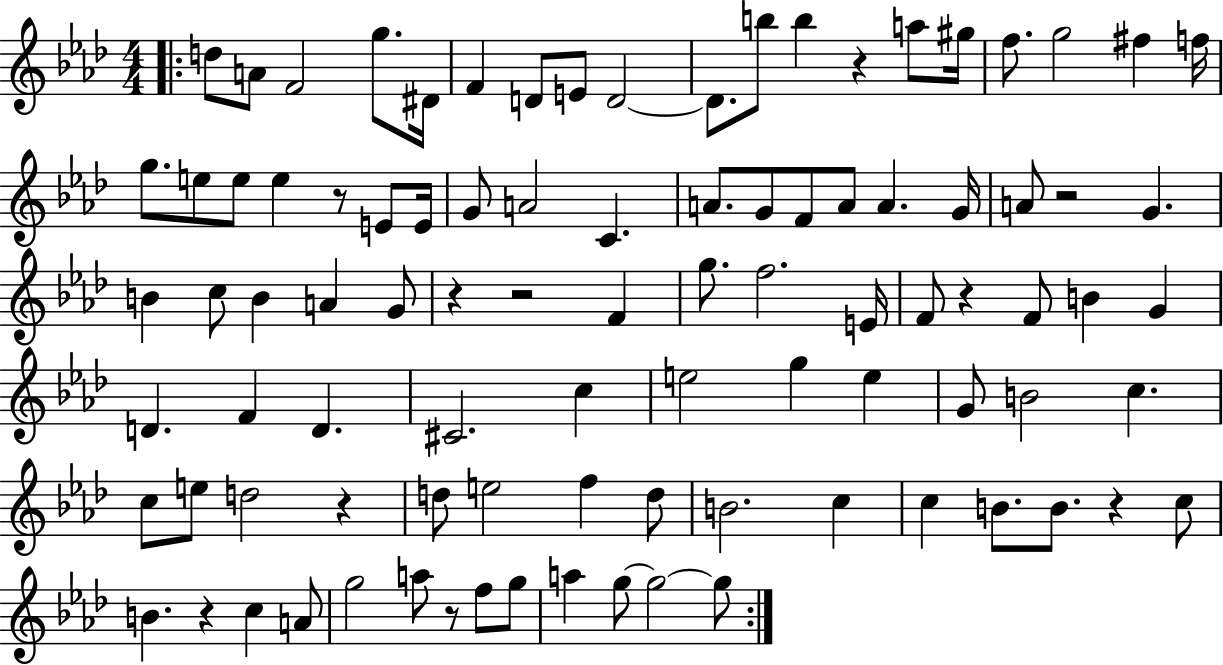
D5/e A4/e F4/h G5/e. D#4/s F4/q D4/e E4/e D4/h D4/e. B5/e B5/q R/q A5/e G#5/s F5/e. G5/h F#5/q F5/s G5/e. E5/e E5/e E5/q R/e E4/e E4/s G4/e A4/h C4/q. A4/e. G4/e F4/e A4/e A4/q. G4/s A4/e R/h G4/q. B4/q C5/e B4/q A4/q G4/e R/q R/h F4/q G5/e. F5/h. E4/s F4/e R/q F4/e B4/q G4/q D4/q. F4/q D4/q. C#4/h. C5/q E5/h G5/q E5/q G4/e B4/h C5/q. C5/e E5/e D5/h R/q D5/e E5/h F5/q D5/e B4/h. C5/q C5/q B4/e. B4/e. R/q C5/e B4/q. R/q C5/q A4/e G5/h A5/e R/e F5/e G5/e A5/q G5/e G5/h G5/e